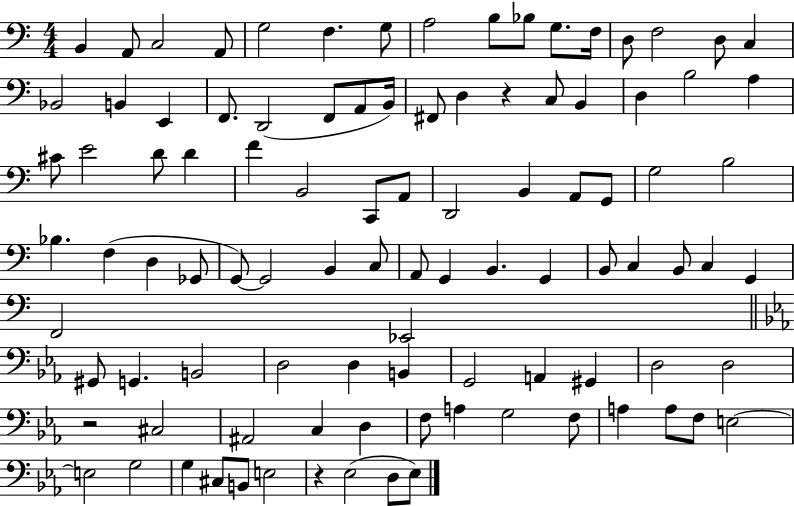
{
  \clef bass
  \numericTimeSignature
  \time 4/4
  \key c \major
  b,4 a,8 c2 a,8 | g2 f4. g8 | a2 b8 bes8 g8. f16 | d8 f2 d8 c4 | \break bes,2 b,4 e,4 | f,8. d,2( f,8 a,8 b,16) | fis,8 d4 r4 c8 b,4 | d4 b2 a4 | \break cis'8 e'2 d'8 d'4 | f'4 b,2 c,8 a,8 | d,2 b,4 a,8 g,8 | g2 b2 | \break bes4. f4( d4 ges,8 | g,8~) g,2 b,4 c8 | a,8 g,4 b,4. g,4 | b,8 c4 b,8 c4 g,4 | \break f,2 ees,2 | \bar "||" \break \key ees \major gis,8 g,4. b,2 | d2 d4 b,4 | g,2 a,4 gis,4 | d2 d2 | \break r2 cis2 | ais,2 c4 d4 | f8 a4 g2 f8 | a4 a8 f8 e2~ | \break e2 g2 | g4 cis8 b,8 e2 | r4 ees2( d8 ees8) | \bar "|."
}